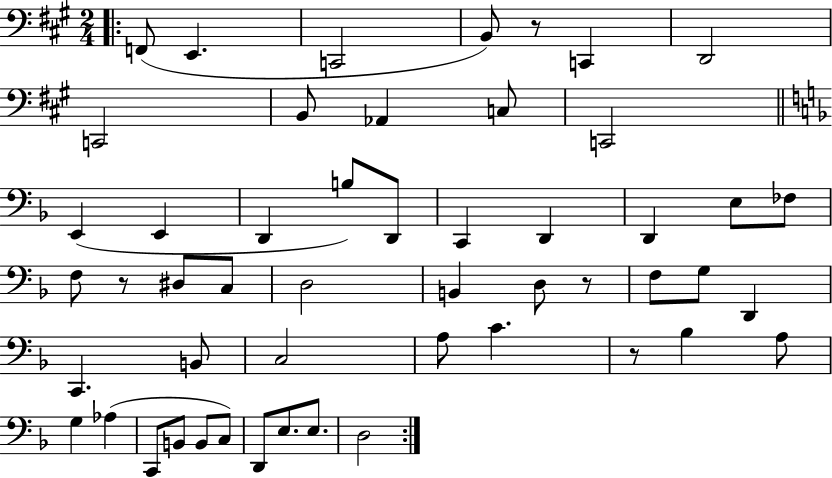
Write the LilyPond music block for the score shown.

{
  \clef bass
  \numericTimeSignature
  \time 2/4
  \key a \major
  \repeat volta 2 { \bar ".|:" f,8( e,4. | c,2 | b,8) r8 c,4 | d,2 | \break c,2 | b,8 aes,4 c8 | c,2 | \bar "||" \break \key f \major e,4( e,4 | d,4 b8) d,8 | c,4 d,4 | d,4 e8 fes8 | \break f8 r8 dis8 c8 | d2 | b,4 d8 r8 | f8 g8 d,4 | \break c,4. b,8 | c2 | a8 c'4. | r8 bes4 a8 | \break g4 aes4( | c,8 b,8 b,8 c8) | d,8 e8. e8. | d2 | \break }
}